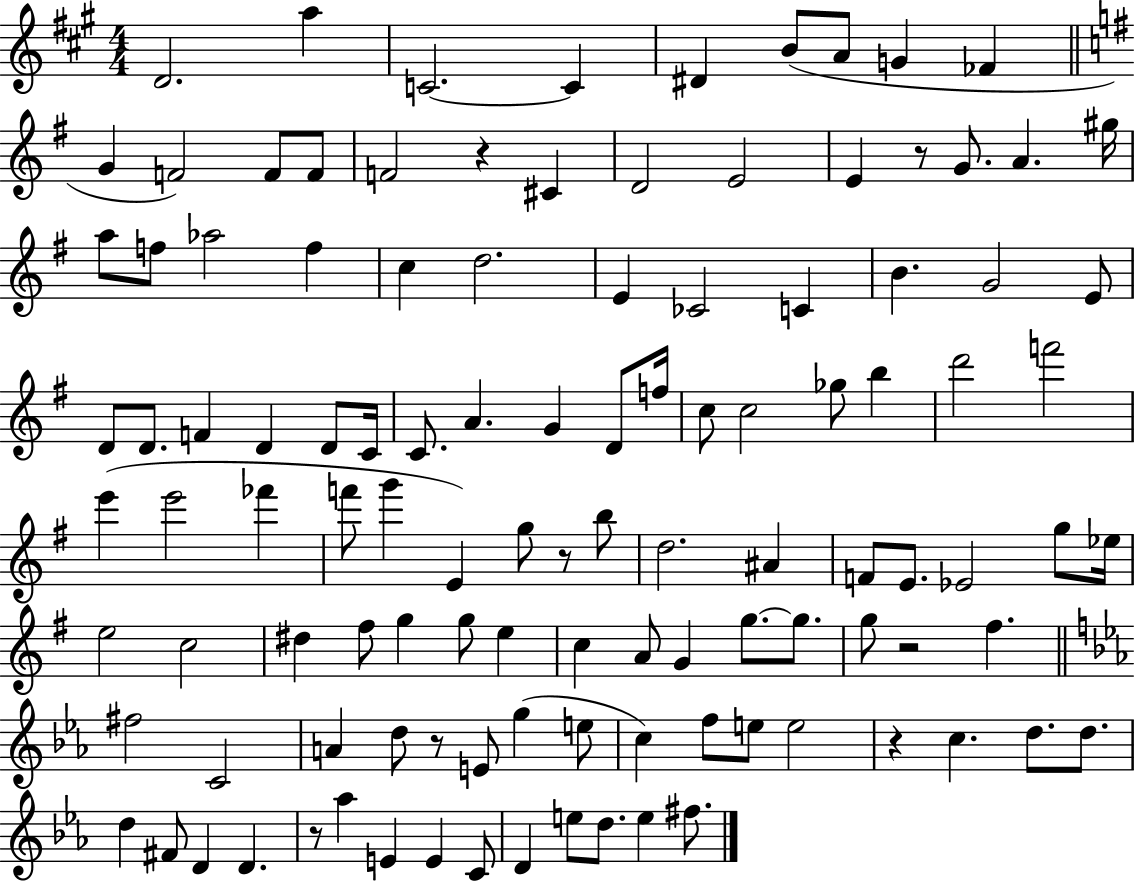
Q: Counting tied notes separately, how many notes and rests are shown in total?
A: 113